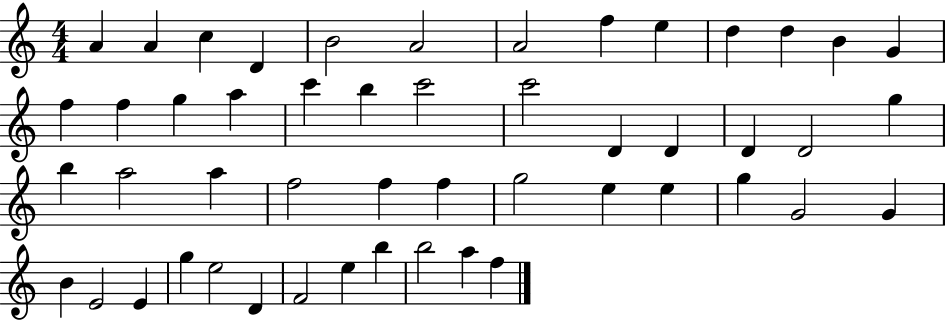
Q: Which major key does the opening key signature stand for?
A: C major